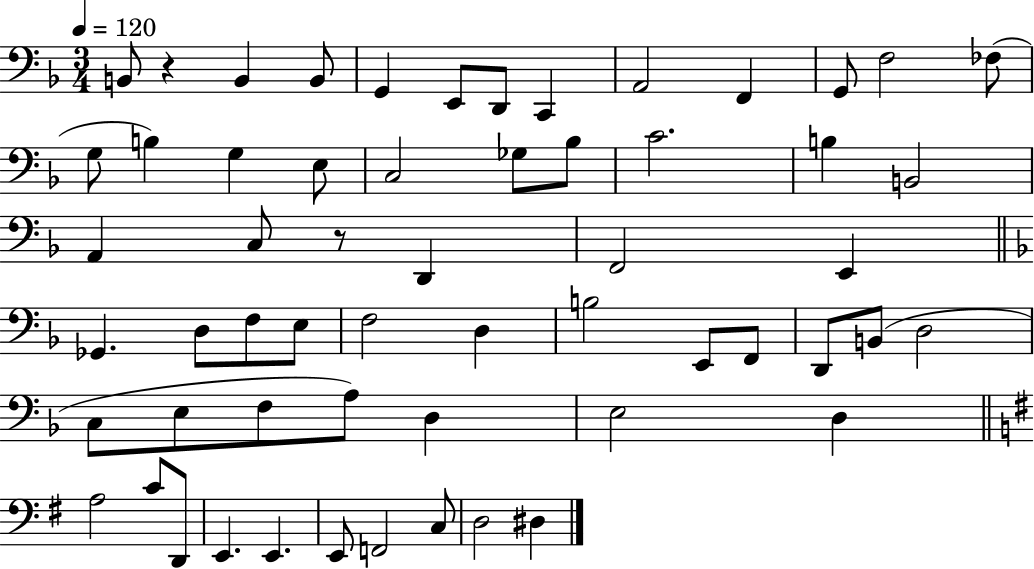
{
  \clef bass
  \numericTimeSignature
  \time 3/4
  \key f \major
  \tempo 4 = 120
  b,8 r4 b,4 b,8 | g,4 e,8 d,8 c,4 | a,2 f,4 | g,8 f2 fes8( | \break g8 b4) g4 e8 | c2 ges8 bes8 | c'2. | b4 b,2 | \break a,4 c8 r8 d,4 | f,2 e,4 | \bar "||" \break \key f \major ges,4. d8 f8 e8 | f2 d4 | b2 e,8 f,8 | d,8 b,8( d2 | \break c8 e8 f8 a8) d4 | e2 d4 | \bar "||" \break \key g \major a2 c'8 d,8 | e,4. e,4. | e,8 f,2 c8 | d2 dis4 | \break \bar "|."
}